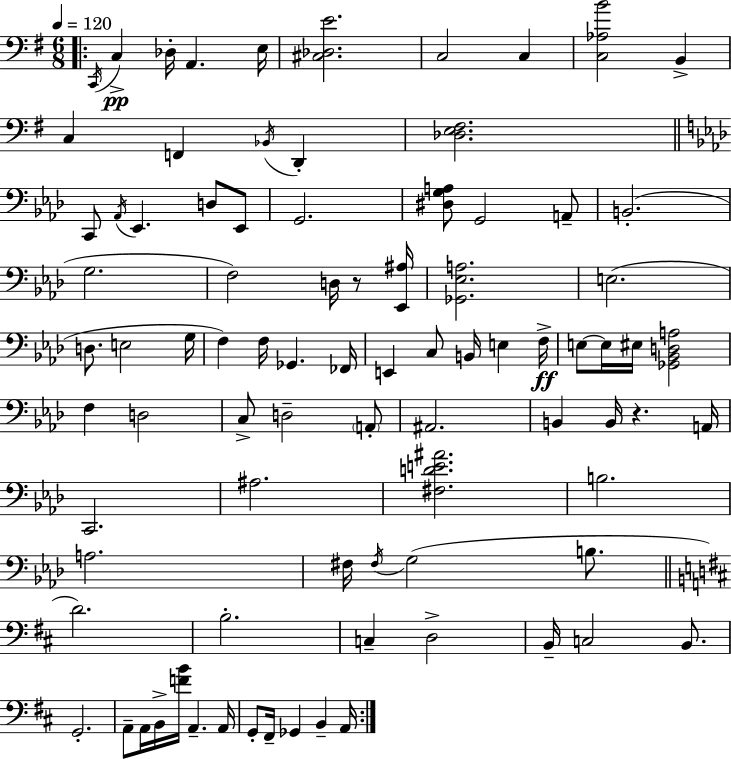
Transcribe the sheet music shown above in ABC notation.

X:1
T:
M:6/8
L:1/8
Q:1/4=120
K:G clef=bass
|: {/C,,/2} !pp!!accent!C,2 ._D,/2 A,,3 E,/2 | [^C,_D,E]6 | C,4 C,2 | [C,_A,B]4 !accent!B,,2 |
C,2 =F,,2 {/_B,,/2} .D,,2 | [_D,E,F,]6 ||
K:Fm clef=bass
C,, {/A,,/2} E,,3 =D, E,, | G,,6 | [^D,G,=A,] G,,4 !tenuto!=A,, | (.=B,,6 |
G,6 | F,4) =D,/2 z [E,,^A,]/2 | [_G,,E,=A,]6 | (=E,6 |
=D,3/2 =E,4 G,/2 | F,2) F,/2 _G,,3 _F,,/2 | =E,,2 C, =B,,/2 =E,2 !ff!!accent!F,/2 | =E,- =E,/2 ^E,/2 [_G,,B,,=D,=A,]4 |
F,2 =D,4 | !accent!C, !tenuto!=D,4 .=A,, | ^A,,6 | =B,,2 =B,,/2 z3 =A,,/2 |
C,,6 | ^A,6 | [^F,=D=E^A]6 | =B,6 |
=A,6 | ^F,/2 {/^F,/2} (G,4 =B,3/2 ||
K:Bm clef=bass
D6) | .B,6 | !tenuto!=C,2 !accent!D,4 | !tenuto!B,,/2 =C,4 B,,3/2 |
.G,,6 | !tenuto!A,, A,,/2 !accent!B,,/2 [=FB]/2 !tenuto!A,,3 A,,/2 | .G,, !tenuto!F,,/2 _G,,2 !tenuto!B,,2 A,,/2 :|